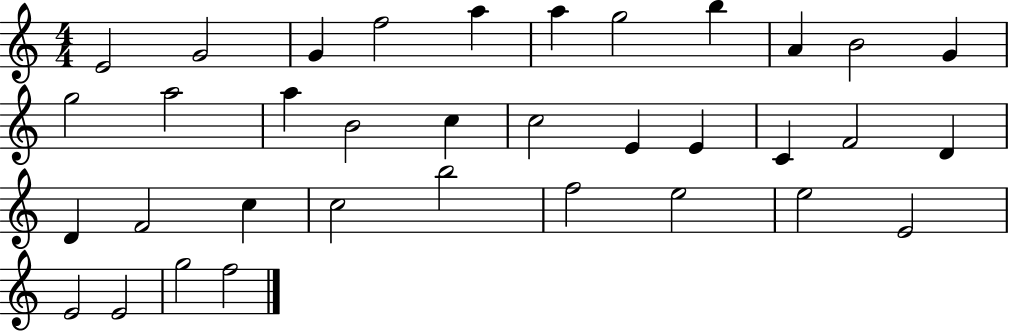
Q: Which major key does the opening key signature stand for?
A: C major